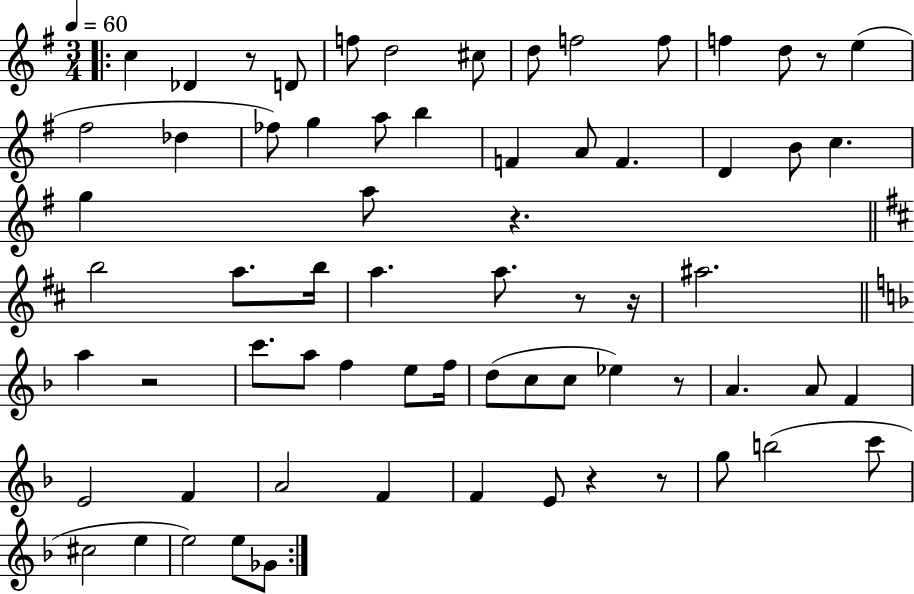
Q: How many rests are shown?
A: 9